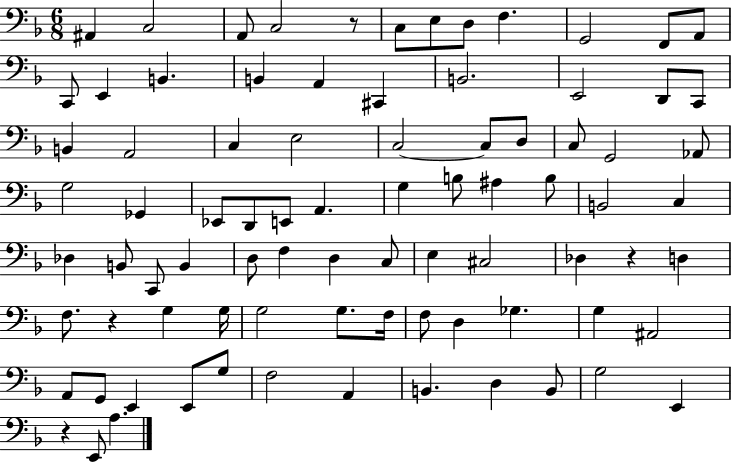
{
  \clef bass
  \numericTimeSignature
  \time 6/8
  \key f \major
  ais,4 c2 | a,8 c2 r8 | c8 e8 d8 f4. | g,2 f,8 a,8 | \break c,8 e,4 b,4. | b,4 a,4 cis,4 | b,2. | e,2 d,8 c,8 | \break b,4 a,2 | c4 e2 | c2~ c8 d8 | c8 g,2 aes,8 | \break g2 ges,4 | ees,8 d,8 e,8 a,4. | g4 b8 ais4 b8 | b,2 c4 | \break des4 b,8 c,8 b,4 | d8 f4 d4 c8 | e4 cis2 | des4 r4 d4 | \break f8. r4 g4 g16 | g2 g8. f16 | f8 d4 ges4. | g4 ais,2 | \break a,8 g,8 e,4 e,8 g8 | f2 a,4 | b,4. d4 b,8 | g2 e,4 | \break r4 e,8 a4. | \bar "|."
}